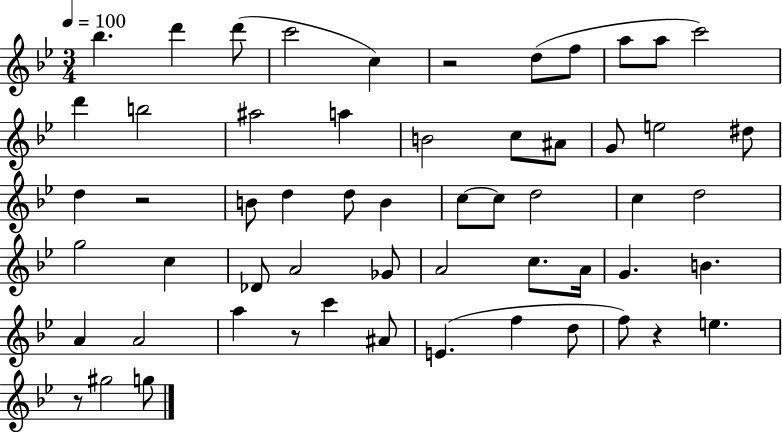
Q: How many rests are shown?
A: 5